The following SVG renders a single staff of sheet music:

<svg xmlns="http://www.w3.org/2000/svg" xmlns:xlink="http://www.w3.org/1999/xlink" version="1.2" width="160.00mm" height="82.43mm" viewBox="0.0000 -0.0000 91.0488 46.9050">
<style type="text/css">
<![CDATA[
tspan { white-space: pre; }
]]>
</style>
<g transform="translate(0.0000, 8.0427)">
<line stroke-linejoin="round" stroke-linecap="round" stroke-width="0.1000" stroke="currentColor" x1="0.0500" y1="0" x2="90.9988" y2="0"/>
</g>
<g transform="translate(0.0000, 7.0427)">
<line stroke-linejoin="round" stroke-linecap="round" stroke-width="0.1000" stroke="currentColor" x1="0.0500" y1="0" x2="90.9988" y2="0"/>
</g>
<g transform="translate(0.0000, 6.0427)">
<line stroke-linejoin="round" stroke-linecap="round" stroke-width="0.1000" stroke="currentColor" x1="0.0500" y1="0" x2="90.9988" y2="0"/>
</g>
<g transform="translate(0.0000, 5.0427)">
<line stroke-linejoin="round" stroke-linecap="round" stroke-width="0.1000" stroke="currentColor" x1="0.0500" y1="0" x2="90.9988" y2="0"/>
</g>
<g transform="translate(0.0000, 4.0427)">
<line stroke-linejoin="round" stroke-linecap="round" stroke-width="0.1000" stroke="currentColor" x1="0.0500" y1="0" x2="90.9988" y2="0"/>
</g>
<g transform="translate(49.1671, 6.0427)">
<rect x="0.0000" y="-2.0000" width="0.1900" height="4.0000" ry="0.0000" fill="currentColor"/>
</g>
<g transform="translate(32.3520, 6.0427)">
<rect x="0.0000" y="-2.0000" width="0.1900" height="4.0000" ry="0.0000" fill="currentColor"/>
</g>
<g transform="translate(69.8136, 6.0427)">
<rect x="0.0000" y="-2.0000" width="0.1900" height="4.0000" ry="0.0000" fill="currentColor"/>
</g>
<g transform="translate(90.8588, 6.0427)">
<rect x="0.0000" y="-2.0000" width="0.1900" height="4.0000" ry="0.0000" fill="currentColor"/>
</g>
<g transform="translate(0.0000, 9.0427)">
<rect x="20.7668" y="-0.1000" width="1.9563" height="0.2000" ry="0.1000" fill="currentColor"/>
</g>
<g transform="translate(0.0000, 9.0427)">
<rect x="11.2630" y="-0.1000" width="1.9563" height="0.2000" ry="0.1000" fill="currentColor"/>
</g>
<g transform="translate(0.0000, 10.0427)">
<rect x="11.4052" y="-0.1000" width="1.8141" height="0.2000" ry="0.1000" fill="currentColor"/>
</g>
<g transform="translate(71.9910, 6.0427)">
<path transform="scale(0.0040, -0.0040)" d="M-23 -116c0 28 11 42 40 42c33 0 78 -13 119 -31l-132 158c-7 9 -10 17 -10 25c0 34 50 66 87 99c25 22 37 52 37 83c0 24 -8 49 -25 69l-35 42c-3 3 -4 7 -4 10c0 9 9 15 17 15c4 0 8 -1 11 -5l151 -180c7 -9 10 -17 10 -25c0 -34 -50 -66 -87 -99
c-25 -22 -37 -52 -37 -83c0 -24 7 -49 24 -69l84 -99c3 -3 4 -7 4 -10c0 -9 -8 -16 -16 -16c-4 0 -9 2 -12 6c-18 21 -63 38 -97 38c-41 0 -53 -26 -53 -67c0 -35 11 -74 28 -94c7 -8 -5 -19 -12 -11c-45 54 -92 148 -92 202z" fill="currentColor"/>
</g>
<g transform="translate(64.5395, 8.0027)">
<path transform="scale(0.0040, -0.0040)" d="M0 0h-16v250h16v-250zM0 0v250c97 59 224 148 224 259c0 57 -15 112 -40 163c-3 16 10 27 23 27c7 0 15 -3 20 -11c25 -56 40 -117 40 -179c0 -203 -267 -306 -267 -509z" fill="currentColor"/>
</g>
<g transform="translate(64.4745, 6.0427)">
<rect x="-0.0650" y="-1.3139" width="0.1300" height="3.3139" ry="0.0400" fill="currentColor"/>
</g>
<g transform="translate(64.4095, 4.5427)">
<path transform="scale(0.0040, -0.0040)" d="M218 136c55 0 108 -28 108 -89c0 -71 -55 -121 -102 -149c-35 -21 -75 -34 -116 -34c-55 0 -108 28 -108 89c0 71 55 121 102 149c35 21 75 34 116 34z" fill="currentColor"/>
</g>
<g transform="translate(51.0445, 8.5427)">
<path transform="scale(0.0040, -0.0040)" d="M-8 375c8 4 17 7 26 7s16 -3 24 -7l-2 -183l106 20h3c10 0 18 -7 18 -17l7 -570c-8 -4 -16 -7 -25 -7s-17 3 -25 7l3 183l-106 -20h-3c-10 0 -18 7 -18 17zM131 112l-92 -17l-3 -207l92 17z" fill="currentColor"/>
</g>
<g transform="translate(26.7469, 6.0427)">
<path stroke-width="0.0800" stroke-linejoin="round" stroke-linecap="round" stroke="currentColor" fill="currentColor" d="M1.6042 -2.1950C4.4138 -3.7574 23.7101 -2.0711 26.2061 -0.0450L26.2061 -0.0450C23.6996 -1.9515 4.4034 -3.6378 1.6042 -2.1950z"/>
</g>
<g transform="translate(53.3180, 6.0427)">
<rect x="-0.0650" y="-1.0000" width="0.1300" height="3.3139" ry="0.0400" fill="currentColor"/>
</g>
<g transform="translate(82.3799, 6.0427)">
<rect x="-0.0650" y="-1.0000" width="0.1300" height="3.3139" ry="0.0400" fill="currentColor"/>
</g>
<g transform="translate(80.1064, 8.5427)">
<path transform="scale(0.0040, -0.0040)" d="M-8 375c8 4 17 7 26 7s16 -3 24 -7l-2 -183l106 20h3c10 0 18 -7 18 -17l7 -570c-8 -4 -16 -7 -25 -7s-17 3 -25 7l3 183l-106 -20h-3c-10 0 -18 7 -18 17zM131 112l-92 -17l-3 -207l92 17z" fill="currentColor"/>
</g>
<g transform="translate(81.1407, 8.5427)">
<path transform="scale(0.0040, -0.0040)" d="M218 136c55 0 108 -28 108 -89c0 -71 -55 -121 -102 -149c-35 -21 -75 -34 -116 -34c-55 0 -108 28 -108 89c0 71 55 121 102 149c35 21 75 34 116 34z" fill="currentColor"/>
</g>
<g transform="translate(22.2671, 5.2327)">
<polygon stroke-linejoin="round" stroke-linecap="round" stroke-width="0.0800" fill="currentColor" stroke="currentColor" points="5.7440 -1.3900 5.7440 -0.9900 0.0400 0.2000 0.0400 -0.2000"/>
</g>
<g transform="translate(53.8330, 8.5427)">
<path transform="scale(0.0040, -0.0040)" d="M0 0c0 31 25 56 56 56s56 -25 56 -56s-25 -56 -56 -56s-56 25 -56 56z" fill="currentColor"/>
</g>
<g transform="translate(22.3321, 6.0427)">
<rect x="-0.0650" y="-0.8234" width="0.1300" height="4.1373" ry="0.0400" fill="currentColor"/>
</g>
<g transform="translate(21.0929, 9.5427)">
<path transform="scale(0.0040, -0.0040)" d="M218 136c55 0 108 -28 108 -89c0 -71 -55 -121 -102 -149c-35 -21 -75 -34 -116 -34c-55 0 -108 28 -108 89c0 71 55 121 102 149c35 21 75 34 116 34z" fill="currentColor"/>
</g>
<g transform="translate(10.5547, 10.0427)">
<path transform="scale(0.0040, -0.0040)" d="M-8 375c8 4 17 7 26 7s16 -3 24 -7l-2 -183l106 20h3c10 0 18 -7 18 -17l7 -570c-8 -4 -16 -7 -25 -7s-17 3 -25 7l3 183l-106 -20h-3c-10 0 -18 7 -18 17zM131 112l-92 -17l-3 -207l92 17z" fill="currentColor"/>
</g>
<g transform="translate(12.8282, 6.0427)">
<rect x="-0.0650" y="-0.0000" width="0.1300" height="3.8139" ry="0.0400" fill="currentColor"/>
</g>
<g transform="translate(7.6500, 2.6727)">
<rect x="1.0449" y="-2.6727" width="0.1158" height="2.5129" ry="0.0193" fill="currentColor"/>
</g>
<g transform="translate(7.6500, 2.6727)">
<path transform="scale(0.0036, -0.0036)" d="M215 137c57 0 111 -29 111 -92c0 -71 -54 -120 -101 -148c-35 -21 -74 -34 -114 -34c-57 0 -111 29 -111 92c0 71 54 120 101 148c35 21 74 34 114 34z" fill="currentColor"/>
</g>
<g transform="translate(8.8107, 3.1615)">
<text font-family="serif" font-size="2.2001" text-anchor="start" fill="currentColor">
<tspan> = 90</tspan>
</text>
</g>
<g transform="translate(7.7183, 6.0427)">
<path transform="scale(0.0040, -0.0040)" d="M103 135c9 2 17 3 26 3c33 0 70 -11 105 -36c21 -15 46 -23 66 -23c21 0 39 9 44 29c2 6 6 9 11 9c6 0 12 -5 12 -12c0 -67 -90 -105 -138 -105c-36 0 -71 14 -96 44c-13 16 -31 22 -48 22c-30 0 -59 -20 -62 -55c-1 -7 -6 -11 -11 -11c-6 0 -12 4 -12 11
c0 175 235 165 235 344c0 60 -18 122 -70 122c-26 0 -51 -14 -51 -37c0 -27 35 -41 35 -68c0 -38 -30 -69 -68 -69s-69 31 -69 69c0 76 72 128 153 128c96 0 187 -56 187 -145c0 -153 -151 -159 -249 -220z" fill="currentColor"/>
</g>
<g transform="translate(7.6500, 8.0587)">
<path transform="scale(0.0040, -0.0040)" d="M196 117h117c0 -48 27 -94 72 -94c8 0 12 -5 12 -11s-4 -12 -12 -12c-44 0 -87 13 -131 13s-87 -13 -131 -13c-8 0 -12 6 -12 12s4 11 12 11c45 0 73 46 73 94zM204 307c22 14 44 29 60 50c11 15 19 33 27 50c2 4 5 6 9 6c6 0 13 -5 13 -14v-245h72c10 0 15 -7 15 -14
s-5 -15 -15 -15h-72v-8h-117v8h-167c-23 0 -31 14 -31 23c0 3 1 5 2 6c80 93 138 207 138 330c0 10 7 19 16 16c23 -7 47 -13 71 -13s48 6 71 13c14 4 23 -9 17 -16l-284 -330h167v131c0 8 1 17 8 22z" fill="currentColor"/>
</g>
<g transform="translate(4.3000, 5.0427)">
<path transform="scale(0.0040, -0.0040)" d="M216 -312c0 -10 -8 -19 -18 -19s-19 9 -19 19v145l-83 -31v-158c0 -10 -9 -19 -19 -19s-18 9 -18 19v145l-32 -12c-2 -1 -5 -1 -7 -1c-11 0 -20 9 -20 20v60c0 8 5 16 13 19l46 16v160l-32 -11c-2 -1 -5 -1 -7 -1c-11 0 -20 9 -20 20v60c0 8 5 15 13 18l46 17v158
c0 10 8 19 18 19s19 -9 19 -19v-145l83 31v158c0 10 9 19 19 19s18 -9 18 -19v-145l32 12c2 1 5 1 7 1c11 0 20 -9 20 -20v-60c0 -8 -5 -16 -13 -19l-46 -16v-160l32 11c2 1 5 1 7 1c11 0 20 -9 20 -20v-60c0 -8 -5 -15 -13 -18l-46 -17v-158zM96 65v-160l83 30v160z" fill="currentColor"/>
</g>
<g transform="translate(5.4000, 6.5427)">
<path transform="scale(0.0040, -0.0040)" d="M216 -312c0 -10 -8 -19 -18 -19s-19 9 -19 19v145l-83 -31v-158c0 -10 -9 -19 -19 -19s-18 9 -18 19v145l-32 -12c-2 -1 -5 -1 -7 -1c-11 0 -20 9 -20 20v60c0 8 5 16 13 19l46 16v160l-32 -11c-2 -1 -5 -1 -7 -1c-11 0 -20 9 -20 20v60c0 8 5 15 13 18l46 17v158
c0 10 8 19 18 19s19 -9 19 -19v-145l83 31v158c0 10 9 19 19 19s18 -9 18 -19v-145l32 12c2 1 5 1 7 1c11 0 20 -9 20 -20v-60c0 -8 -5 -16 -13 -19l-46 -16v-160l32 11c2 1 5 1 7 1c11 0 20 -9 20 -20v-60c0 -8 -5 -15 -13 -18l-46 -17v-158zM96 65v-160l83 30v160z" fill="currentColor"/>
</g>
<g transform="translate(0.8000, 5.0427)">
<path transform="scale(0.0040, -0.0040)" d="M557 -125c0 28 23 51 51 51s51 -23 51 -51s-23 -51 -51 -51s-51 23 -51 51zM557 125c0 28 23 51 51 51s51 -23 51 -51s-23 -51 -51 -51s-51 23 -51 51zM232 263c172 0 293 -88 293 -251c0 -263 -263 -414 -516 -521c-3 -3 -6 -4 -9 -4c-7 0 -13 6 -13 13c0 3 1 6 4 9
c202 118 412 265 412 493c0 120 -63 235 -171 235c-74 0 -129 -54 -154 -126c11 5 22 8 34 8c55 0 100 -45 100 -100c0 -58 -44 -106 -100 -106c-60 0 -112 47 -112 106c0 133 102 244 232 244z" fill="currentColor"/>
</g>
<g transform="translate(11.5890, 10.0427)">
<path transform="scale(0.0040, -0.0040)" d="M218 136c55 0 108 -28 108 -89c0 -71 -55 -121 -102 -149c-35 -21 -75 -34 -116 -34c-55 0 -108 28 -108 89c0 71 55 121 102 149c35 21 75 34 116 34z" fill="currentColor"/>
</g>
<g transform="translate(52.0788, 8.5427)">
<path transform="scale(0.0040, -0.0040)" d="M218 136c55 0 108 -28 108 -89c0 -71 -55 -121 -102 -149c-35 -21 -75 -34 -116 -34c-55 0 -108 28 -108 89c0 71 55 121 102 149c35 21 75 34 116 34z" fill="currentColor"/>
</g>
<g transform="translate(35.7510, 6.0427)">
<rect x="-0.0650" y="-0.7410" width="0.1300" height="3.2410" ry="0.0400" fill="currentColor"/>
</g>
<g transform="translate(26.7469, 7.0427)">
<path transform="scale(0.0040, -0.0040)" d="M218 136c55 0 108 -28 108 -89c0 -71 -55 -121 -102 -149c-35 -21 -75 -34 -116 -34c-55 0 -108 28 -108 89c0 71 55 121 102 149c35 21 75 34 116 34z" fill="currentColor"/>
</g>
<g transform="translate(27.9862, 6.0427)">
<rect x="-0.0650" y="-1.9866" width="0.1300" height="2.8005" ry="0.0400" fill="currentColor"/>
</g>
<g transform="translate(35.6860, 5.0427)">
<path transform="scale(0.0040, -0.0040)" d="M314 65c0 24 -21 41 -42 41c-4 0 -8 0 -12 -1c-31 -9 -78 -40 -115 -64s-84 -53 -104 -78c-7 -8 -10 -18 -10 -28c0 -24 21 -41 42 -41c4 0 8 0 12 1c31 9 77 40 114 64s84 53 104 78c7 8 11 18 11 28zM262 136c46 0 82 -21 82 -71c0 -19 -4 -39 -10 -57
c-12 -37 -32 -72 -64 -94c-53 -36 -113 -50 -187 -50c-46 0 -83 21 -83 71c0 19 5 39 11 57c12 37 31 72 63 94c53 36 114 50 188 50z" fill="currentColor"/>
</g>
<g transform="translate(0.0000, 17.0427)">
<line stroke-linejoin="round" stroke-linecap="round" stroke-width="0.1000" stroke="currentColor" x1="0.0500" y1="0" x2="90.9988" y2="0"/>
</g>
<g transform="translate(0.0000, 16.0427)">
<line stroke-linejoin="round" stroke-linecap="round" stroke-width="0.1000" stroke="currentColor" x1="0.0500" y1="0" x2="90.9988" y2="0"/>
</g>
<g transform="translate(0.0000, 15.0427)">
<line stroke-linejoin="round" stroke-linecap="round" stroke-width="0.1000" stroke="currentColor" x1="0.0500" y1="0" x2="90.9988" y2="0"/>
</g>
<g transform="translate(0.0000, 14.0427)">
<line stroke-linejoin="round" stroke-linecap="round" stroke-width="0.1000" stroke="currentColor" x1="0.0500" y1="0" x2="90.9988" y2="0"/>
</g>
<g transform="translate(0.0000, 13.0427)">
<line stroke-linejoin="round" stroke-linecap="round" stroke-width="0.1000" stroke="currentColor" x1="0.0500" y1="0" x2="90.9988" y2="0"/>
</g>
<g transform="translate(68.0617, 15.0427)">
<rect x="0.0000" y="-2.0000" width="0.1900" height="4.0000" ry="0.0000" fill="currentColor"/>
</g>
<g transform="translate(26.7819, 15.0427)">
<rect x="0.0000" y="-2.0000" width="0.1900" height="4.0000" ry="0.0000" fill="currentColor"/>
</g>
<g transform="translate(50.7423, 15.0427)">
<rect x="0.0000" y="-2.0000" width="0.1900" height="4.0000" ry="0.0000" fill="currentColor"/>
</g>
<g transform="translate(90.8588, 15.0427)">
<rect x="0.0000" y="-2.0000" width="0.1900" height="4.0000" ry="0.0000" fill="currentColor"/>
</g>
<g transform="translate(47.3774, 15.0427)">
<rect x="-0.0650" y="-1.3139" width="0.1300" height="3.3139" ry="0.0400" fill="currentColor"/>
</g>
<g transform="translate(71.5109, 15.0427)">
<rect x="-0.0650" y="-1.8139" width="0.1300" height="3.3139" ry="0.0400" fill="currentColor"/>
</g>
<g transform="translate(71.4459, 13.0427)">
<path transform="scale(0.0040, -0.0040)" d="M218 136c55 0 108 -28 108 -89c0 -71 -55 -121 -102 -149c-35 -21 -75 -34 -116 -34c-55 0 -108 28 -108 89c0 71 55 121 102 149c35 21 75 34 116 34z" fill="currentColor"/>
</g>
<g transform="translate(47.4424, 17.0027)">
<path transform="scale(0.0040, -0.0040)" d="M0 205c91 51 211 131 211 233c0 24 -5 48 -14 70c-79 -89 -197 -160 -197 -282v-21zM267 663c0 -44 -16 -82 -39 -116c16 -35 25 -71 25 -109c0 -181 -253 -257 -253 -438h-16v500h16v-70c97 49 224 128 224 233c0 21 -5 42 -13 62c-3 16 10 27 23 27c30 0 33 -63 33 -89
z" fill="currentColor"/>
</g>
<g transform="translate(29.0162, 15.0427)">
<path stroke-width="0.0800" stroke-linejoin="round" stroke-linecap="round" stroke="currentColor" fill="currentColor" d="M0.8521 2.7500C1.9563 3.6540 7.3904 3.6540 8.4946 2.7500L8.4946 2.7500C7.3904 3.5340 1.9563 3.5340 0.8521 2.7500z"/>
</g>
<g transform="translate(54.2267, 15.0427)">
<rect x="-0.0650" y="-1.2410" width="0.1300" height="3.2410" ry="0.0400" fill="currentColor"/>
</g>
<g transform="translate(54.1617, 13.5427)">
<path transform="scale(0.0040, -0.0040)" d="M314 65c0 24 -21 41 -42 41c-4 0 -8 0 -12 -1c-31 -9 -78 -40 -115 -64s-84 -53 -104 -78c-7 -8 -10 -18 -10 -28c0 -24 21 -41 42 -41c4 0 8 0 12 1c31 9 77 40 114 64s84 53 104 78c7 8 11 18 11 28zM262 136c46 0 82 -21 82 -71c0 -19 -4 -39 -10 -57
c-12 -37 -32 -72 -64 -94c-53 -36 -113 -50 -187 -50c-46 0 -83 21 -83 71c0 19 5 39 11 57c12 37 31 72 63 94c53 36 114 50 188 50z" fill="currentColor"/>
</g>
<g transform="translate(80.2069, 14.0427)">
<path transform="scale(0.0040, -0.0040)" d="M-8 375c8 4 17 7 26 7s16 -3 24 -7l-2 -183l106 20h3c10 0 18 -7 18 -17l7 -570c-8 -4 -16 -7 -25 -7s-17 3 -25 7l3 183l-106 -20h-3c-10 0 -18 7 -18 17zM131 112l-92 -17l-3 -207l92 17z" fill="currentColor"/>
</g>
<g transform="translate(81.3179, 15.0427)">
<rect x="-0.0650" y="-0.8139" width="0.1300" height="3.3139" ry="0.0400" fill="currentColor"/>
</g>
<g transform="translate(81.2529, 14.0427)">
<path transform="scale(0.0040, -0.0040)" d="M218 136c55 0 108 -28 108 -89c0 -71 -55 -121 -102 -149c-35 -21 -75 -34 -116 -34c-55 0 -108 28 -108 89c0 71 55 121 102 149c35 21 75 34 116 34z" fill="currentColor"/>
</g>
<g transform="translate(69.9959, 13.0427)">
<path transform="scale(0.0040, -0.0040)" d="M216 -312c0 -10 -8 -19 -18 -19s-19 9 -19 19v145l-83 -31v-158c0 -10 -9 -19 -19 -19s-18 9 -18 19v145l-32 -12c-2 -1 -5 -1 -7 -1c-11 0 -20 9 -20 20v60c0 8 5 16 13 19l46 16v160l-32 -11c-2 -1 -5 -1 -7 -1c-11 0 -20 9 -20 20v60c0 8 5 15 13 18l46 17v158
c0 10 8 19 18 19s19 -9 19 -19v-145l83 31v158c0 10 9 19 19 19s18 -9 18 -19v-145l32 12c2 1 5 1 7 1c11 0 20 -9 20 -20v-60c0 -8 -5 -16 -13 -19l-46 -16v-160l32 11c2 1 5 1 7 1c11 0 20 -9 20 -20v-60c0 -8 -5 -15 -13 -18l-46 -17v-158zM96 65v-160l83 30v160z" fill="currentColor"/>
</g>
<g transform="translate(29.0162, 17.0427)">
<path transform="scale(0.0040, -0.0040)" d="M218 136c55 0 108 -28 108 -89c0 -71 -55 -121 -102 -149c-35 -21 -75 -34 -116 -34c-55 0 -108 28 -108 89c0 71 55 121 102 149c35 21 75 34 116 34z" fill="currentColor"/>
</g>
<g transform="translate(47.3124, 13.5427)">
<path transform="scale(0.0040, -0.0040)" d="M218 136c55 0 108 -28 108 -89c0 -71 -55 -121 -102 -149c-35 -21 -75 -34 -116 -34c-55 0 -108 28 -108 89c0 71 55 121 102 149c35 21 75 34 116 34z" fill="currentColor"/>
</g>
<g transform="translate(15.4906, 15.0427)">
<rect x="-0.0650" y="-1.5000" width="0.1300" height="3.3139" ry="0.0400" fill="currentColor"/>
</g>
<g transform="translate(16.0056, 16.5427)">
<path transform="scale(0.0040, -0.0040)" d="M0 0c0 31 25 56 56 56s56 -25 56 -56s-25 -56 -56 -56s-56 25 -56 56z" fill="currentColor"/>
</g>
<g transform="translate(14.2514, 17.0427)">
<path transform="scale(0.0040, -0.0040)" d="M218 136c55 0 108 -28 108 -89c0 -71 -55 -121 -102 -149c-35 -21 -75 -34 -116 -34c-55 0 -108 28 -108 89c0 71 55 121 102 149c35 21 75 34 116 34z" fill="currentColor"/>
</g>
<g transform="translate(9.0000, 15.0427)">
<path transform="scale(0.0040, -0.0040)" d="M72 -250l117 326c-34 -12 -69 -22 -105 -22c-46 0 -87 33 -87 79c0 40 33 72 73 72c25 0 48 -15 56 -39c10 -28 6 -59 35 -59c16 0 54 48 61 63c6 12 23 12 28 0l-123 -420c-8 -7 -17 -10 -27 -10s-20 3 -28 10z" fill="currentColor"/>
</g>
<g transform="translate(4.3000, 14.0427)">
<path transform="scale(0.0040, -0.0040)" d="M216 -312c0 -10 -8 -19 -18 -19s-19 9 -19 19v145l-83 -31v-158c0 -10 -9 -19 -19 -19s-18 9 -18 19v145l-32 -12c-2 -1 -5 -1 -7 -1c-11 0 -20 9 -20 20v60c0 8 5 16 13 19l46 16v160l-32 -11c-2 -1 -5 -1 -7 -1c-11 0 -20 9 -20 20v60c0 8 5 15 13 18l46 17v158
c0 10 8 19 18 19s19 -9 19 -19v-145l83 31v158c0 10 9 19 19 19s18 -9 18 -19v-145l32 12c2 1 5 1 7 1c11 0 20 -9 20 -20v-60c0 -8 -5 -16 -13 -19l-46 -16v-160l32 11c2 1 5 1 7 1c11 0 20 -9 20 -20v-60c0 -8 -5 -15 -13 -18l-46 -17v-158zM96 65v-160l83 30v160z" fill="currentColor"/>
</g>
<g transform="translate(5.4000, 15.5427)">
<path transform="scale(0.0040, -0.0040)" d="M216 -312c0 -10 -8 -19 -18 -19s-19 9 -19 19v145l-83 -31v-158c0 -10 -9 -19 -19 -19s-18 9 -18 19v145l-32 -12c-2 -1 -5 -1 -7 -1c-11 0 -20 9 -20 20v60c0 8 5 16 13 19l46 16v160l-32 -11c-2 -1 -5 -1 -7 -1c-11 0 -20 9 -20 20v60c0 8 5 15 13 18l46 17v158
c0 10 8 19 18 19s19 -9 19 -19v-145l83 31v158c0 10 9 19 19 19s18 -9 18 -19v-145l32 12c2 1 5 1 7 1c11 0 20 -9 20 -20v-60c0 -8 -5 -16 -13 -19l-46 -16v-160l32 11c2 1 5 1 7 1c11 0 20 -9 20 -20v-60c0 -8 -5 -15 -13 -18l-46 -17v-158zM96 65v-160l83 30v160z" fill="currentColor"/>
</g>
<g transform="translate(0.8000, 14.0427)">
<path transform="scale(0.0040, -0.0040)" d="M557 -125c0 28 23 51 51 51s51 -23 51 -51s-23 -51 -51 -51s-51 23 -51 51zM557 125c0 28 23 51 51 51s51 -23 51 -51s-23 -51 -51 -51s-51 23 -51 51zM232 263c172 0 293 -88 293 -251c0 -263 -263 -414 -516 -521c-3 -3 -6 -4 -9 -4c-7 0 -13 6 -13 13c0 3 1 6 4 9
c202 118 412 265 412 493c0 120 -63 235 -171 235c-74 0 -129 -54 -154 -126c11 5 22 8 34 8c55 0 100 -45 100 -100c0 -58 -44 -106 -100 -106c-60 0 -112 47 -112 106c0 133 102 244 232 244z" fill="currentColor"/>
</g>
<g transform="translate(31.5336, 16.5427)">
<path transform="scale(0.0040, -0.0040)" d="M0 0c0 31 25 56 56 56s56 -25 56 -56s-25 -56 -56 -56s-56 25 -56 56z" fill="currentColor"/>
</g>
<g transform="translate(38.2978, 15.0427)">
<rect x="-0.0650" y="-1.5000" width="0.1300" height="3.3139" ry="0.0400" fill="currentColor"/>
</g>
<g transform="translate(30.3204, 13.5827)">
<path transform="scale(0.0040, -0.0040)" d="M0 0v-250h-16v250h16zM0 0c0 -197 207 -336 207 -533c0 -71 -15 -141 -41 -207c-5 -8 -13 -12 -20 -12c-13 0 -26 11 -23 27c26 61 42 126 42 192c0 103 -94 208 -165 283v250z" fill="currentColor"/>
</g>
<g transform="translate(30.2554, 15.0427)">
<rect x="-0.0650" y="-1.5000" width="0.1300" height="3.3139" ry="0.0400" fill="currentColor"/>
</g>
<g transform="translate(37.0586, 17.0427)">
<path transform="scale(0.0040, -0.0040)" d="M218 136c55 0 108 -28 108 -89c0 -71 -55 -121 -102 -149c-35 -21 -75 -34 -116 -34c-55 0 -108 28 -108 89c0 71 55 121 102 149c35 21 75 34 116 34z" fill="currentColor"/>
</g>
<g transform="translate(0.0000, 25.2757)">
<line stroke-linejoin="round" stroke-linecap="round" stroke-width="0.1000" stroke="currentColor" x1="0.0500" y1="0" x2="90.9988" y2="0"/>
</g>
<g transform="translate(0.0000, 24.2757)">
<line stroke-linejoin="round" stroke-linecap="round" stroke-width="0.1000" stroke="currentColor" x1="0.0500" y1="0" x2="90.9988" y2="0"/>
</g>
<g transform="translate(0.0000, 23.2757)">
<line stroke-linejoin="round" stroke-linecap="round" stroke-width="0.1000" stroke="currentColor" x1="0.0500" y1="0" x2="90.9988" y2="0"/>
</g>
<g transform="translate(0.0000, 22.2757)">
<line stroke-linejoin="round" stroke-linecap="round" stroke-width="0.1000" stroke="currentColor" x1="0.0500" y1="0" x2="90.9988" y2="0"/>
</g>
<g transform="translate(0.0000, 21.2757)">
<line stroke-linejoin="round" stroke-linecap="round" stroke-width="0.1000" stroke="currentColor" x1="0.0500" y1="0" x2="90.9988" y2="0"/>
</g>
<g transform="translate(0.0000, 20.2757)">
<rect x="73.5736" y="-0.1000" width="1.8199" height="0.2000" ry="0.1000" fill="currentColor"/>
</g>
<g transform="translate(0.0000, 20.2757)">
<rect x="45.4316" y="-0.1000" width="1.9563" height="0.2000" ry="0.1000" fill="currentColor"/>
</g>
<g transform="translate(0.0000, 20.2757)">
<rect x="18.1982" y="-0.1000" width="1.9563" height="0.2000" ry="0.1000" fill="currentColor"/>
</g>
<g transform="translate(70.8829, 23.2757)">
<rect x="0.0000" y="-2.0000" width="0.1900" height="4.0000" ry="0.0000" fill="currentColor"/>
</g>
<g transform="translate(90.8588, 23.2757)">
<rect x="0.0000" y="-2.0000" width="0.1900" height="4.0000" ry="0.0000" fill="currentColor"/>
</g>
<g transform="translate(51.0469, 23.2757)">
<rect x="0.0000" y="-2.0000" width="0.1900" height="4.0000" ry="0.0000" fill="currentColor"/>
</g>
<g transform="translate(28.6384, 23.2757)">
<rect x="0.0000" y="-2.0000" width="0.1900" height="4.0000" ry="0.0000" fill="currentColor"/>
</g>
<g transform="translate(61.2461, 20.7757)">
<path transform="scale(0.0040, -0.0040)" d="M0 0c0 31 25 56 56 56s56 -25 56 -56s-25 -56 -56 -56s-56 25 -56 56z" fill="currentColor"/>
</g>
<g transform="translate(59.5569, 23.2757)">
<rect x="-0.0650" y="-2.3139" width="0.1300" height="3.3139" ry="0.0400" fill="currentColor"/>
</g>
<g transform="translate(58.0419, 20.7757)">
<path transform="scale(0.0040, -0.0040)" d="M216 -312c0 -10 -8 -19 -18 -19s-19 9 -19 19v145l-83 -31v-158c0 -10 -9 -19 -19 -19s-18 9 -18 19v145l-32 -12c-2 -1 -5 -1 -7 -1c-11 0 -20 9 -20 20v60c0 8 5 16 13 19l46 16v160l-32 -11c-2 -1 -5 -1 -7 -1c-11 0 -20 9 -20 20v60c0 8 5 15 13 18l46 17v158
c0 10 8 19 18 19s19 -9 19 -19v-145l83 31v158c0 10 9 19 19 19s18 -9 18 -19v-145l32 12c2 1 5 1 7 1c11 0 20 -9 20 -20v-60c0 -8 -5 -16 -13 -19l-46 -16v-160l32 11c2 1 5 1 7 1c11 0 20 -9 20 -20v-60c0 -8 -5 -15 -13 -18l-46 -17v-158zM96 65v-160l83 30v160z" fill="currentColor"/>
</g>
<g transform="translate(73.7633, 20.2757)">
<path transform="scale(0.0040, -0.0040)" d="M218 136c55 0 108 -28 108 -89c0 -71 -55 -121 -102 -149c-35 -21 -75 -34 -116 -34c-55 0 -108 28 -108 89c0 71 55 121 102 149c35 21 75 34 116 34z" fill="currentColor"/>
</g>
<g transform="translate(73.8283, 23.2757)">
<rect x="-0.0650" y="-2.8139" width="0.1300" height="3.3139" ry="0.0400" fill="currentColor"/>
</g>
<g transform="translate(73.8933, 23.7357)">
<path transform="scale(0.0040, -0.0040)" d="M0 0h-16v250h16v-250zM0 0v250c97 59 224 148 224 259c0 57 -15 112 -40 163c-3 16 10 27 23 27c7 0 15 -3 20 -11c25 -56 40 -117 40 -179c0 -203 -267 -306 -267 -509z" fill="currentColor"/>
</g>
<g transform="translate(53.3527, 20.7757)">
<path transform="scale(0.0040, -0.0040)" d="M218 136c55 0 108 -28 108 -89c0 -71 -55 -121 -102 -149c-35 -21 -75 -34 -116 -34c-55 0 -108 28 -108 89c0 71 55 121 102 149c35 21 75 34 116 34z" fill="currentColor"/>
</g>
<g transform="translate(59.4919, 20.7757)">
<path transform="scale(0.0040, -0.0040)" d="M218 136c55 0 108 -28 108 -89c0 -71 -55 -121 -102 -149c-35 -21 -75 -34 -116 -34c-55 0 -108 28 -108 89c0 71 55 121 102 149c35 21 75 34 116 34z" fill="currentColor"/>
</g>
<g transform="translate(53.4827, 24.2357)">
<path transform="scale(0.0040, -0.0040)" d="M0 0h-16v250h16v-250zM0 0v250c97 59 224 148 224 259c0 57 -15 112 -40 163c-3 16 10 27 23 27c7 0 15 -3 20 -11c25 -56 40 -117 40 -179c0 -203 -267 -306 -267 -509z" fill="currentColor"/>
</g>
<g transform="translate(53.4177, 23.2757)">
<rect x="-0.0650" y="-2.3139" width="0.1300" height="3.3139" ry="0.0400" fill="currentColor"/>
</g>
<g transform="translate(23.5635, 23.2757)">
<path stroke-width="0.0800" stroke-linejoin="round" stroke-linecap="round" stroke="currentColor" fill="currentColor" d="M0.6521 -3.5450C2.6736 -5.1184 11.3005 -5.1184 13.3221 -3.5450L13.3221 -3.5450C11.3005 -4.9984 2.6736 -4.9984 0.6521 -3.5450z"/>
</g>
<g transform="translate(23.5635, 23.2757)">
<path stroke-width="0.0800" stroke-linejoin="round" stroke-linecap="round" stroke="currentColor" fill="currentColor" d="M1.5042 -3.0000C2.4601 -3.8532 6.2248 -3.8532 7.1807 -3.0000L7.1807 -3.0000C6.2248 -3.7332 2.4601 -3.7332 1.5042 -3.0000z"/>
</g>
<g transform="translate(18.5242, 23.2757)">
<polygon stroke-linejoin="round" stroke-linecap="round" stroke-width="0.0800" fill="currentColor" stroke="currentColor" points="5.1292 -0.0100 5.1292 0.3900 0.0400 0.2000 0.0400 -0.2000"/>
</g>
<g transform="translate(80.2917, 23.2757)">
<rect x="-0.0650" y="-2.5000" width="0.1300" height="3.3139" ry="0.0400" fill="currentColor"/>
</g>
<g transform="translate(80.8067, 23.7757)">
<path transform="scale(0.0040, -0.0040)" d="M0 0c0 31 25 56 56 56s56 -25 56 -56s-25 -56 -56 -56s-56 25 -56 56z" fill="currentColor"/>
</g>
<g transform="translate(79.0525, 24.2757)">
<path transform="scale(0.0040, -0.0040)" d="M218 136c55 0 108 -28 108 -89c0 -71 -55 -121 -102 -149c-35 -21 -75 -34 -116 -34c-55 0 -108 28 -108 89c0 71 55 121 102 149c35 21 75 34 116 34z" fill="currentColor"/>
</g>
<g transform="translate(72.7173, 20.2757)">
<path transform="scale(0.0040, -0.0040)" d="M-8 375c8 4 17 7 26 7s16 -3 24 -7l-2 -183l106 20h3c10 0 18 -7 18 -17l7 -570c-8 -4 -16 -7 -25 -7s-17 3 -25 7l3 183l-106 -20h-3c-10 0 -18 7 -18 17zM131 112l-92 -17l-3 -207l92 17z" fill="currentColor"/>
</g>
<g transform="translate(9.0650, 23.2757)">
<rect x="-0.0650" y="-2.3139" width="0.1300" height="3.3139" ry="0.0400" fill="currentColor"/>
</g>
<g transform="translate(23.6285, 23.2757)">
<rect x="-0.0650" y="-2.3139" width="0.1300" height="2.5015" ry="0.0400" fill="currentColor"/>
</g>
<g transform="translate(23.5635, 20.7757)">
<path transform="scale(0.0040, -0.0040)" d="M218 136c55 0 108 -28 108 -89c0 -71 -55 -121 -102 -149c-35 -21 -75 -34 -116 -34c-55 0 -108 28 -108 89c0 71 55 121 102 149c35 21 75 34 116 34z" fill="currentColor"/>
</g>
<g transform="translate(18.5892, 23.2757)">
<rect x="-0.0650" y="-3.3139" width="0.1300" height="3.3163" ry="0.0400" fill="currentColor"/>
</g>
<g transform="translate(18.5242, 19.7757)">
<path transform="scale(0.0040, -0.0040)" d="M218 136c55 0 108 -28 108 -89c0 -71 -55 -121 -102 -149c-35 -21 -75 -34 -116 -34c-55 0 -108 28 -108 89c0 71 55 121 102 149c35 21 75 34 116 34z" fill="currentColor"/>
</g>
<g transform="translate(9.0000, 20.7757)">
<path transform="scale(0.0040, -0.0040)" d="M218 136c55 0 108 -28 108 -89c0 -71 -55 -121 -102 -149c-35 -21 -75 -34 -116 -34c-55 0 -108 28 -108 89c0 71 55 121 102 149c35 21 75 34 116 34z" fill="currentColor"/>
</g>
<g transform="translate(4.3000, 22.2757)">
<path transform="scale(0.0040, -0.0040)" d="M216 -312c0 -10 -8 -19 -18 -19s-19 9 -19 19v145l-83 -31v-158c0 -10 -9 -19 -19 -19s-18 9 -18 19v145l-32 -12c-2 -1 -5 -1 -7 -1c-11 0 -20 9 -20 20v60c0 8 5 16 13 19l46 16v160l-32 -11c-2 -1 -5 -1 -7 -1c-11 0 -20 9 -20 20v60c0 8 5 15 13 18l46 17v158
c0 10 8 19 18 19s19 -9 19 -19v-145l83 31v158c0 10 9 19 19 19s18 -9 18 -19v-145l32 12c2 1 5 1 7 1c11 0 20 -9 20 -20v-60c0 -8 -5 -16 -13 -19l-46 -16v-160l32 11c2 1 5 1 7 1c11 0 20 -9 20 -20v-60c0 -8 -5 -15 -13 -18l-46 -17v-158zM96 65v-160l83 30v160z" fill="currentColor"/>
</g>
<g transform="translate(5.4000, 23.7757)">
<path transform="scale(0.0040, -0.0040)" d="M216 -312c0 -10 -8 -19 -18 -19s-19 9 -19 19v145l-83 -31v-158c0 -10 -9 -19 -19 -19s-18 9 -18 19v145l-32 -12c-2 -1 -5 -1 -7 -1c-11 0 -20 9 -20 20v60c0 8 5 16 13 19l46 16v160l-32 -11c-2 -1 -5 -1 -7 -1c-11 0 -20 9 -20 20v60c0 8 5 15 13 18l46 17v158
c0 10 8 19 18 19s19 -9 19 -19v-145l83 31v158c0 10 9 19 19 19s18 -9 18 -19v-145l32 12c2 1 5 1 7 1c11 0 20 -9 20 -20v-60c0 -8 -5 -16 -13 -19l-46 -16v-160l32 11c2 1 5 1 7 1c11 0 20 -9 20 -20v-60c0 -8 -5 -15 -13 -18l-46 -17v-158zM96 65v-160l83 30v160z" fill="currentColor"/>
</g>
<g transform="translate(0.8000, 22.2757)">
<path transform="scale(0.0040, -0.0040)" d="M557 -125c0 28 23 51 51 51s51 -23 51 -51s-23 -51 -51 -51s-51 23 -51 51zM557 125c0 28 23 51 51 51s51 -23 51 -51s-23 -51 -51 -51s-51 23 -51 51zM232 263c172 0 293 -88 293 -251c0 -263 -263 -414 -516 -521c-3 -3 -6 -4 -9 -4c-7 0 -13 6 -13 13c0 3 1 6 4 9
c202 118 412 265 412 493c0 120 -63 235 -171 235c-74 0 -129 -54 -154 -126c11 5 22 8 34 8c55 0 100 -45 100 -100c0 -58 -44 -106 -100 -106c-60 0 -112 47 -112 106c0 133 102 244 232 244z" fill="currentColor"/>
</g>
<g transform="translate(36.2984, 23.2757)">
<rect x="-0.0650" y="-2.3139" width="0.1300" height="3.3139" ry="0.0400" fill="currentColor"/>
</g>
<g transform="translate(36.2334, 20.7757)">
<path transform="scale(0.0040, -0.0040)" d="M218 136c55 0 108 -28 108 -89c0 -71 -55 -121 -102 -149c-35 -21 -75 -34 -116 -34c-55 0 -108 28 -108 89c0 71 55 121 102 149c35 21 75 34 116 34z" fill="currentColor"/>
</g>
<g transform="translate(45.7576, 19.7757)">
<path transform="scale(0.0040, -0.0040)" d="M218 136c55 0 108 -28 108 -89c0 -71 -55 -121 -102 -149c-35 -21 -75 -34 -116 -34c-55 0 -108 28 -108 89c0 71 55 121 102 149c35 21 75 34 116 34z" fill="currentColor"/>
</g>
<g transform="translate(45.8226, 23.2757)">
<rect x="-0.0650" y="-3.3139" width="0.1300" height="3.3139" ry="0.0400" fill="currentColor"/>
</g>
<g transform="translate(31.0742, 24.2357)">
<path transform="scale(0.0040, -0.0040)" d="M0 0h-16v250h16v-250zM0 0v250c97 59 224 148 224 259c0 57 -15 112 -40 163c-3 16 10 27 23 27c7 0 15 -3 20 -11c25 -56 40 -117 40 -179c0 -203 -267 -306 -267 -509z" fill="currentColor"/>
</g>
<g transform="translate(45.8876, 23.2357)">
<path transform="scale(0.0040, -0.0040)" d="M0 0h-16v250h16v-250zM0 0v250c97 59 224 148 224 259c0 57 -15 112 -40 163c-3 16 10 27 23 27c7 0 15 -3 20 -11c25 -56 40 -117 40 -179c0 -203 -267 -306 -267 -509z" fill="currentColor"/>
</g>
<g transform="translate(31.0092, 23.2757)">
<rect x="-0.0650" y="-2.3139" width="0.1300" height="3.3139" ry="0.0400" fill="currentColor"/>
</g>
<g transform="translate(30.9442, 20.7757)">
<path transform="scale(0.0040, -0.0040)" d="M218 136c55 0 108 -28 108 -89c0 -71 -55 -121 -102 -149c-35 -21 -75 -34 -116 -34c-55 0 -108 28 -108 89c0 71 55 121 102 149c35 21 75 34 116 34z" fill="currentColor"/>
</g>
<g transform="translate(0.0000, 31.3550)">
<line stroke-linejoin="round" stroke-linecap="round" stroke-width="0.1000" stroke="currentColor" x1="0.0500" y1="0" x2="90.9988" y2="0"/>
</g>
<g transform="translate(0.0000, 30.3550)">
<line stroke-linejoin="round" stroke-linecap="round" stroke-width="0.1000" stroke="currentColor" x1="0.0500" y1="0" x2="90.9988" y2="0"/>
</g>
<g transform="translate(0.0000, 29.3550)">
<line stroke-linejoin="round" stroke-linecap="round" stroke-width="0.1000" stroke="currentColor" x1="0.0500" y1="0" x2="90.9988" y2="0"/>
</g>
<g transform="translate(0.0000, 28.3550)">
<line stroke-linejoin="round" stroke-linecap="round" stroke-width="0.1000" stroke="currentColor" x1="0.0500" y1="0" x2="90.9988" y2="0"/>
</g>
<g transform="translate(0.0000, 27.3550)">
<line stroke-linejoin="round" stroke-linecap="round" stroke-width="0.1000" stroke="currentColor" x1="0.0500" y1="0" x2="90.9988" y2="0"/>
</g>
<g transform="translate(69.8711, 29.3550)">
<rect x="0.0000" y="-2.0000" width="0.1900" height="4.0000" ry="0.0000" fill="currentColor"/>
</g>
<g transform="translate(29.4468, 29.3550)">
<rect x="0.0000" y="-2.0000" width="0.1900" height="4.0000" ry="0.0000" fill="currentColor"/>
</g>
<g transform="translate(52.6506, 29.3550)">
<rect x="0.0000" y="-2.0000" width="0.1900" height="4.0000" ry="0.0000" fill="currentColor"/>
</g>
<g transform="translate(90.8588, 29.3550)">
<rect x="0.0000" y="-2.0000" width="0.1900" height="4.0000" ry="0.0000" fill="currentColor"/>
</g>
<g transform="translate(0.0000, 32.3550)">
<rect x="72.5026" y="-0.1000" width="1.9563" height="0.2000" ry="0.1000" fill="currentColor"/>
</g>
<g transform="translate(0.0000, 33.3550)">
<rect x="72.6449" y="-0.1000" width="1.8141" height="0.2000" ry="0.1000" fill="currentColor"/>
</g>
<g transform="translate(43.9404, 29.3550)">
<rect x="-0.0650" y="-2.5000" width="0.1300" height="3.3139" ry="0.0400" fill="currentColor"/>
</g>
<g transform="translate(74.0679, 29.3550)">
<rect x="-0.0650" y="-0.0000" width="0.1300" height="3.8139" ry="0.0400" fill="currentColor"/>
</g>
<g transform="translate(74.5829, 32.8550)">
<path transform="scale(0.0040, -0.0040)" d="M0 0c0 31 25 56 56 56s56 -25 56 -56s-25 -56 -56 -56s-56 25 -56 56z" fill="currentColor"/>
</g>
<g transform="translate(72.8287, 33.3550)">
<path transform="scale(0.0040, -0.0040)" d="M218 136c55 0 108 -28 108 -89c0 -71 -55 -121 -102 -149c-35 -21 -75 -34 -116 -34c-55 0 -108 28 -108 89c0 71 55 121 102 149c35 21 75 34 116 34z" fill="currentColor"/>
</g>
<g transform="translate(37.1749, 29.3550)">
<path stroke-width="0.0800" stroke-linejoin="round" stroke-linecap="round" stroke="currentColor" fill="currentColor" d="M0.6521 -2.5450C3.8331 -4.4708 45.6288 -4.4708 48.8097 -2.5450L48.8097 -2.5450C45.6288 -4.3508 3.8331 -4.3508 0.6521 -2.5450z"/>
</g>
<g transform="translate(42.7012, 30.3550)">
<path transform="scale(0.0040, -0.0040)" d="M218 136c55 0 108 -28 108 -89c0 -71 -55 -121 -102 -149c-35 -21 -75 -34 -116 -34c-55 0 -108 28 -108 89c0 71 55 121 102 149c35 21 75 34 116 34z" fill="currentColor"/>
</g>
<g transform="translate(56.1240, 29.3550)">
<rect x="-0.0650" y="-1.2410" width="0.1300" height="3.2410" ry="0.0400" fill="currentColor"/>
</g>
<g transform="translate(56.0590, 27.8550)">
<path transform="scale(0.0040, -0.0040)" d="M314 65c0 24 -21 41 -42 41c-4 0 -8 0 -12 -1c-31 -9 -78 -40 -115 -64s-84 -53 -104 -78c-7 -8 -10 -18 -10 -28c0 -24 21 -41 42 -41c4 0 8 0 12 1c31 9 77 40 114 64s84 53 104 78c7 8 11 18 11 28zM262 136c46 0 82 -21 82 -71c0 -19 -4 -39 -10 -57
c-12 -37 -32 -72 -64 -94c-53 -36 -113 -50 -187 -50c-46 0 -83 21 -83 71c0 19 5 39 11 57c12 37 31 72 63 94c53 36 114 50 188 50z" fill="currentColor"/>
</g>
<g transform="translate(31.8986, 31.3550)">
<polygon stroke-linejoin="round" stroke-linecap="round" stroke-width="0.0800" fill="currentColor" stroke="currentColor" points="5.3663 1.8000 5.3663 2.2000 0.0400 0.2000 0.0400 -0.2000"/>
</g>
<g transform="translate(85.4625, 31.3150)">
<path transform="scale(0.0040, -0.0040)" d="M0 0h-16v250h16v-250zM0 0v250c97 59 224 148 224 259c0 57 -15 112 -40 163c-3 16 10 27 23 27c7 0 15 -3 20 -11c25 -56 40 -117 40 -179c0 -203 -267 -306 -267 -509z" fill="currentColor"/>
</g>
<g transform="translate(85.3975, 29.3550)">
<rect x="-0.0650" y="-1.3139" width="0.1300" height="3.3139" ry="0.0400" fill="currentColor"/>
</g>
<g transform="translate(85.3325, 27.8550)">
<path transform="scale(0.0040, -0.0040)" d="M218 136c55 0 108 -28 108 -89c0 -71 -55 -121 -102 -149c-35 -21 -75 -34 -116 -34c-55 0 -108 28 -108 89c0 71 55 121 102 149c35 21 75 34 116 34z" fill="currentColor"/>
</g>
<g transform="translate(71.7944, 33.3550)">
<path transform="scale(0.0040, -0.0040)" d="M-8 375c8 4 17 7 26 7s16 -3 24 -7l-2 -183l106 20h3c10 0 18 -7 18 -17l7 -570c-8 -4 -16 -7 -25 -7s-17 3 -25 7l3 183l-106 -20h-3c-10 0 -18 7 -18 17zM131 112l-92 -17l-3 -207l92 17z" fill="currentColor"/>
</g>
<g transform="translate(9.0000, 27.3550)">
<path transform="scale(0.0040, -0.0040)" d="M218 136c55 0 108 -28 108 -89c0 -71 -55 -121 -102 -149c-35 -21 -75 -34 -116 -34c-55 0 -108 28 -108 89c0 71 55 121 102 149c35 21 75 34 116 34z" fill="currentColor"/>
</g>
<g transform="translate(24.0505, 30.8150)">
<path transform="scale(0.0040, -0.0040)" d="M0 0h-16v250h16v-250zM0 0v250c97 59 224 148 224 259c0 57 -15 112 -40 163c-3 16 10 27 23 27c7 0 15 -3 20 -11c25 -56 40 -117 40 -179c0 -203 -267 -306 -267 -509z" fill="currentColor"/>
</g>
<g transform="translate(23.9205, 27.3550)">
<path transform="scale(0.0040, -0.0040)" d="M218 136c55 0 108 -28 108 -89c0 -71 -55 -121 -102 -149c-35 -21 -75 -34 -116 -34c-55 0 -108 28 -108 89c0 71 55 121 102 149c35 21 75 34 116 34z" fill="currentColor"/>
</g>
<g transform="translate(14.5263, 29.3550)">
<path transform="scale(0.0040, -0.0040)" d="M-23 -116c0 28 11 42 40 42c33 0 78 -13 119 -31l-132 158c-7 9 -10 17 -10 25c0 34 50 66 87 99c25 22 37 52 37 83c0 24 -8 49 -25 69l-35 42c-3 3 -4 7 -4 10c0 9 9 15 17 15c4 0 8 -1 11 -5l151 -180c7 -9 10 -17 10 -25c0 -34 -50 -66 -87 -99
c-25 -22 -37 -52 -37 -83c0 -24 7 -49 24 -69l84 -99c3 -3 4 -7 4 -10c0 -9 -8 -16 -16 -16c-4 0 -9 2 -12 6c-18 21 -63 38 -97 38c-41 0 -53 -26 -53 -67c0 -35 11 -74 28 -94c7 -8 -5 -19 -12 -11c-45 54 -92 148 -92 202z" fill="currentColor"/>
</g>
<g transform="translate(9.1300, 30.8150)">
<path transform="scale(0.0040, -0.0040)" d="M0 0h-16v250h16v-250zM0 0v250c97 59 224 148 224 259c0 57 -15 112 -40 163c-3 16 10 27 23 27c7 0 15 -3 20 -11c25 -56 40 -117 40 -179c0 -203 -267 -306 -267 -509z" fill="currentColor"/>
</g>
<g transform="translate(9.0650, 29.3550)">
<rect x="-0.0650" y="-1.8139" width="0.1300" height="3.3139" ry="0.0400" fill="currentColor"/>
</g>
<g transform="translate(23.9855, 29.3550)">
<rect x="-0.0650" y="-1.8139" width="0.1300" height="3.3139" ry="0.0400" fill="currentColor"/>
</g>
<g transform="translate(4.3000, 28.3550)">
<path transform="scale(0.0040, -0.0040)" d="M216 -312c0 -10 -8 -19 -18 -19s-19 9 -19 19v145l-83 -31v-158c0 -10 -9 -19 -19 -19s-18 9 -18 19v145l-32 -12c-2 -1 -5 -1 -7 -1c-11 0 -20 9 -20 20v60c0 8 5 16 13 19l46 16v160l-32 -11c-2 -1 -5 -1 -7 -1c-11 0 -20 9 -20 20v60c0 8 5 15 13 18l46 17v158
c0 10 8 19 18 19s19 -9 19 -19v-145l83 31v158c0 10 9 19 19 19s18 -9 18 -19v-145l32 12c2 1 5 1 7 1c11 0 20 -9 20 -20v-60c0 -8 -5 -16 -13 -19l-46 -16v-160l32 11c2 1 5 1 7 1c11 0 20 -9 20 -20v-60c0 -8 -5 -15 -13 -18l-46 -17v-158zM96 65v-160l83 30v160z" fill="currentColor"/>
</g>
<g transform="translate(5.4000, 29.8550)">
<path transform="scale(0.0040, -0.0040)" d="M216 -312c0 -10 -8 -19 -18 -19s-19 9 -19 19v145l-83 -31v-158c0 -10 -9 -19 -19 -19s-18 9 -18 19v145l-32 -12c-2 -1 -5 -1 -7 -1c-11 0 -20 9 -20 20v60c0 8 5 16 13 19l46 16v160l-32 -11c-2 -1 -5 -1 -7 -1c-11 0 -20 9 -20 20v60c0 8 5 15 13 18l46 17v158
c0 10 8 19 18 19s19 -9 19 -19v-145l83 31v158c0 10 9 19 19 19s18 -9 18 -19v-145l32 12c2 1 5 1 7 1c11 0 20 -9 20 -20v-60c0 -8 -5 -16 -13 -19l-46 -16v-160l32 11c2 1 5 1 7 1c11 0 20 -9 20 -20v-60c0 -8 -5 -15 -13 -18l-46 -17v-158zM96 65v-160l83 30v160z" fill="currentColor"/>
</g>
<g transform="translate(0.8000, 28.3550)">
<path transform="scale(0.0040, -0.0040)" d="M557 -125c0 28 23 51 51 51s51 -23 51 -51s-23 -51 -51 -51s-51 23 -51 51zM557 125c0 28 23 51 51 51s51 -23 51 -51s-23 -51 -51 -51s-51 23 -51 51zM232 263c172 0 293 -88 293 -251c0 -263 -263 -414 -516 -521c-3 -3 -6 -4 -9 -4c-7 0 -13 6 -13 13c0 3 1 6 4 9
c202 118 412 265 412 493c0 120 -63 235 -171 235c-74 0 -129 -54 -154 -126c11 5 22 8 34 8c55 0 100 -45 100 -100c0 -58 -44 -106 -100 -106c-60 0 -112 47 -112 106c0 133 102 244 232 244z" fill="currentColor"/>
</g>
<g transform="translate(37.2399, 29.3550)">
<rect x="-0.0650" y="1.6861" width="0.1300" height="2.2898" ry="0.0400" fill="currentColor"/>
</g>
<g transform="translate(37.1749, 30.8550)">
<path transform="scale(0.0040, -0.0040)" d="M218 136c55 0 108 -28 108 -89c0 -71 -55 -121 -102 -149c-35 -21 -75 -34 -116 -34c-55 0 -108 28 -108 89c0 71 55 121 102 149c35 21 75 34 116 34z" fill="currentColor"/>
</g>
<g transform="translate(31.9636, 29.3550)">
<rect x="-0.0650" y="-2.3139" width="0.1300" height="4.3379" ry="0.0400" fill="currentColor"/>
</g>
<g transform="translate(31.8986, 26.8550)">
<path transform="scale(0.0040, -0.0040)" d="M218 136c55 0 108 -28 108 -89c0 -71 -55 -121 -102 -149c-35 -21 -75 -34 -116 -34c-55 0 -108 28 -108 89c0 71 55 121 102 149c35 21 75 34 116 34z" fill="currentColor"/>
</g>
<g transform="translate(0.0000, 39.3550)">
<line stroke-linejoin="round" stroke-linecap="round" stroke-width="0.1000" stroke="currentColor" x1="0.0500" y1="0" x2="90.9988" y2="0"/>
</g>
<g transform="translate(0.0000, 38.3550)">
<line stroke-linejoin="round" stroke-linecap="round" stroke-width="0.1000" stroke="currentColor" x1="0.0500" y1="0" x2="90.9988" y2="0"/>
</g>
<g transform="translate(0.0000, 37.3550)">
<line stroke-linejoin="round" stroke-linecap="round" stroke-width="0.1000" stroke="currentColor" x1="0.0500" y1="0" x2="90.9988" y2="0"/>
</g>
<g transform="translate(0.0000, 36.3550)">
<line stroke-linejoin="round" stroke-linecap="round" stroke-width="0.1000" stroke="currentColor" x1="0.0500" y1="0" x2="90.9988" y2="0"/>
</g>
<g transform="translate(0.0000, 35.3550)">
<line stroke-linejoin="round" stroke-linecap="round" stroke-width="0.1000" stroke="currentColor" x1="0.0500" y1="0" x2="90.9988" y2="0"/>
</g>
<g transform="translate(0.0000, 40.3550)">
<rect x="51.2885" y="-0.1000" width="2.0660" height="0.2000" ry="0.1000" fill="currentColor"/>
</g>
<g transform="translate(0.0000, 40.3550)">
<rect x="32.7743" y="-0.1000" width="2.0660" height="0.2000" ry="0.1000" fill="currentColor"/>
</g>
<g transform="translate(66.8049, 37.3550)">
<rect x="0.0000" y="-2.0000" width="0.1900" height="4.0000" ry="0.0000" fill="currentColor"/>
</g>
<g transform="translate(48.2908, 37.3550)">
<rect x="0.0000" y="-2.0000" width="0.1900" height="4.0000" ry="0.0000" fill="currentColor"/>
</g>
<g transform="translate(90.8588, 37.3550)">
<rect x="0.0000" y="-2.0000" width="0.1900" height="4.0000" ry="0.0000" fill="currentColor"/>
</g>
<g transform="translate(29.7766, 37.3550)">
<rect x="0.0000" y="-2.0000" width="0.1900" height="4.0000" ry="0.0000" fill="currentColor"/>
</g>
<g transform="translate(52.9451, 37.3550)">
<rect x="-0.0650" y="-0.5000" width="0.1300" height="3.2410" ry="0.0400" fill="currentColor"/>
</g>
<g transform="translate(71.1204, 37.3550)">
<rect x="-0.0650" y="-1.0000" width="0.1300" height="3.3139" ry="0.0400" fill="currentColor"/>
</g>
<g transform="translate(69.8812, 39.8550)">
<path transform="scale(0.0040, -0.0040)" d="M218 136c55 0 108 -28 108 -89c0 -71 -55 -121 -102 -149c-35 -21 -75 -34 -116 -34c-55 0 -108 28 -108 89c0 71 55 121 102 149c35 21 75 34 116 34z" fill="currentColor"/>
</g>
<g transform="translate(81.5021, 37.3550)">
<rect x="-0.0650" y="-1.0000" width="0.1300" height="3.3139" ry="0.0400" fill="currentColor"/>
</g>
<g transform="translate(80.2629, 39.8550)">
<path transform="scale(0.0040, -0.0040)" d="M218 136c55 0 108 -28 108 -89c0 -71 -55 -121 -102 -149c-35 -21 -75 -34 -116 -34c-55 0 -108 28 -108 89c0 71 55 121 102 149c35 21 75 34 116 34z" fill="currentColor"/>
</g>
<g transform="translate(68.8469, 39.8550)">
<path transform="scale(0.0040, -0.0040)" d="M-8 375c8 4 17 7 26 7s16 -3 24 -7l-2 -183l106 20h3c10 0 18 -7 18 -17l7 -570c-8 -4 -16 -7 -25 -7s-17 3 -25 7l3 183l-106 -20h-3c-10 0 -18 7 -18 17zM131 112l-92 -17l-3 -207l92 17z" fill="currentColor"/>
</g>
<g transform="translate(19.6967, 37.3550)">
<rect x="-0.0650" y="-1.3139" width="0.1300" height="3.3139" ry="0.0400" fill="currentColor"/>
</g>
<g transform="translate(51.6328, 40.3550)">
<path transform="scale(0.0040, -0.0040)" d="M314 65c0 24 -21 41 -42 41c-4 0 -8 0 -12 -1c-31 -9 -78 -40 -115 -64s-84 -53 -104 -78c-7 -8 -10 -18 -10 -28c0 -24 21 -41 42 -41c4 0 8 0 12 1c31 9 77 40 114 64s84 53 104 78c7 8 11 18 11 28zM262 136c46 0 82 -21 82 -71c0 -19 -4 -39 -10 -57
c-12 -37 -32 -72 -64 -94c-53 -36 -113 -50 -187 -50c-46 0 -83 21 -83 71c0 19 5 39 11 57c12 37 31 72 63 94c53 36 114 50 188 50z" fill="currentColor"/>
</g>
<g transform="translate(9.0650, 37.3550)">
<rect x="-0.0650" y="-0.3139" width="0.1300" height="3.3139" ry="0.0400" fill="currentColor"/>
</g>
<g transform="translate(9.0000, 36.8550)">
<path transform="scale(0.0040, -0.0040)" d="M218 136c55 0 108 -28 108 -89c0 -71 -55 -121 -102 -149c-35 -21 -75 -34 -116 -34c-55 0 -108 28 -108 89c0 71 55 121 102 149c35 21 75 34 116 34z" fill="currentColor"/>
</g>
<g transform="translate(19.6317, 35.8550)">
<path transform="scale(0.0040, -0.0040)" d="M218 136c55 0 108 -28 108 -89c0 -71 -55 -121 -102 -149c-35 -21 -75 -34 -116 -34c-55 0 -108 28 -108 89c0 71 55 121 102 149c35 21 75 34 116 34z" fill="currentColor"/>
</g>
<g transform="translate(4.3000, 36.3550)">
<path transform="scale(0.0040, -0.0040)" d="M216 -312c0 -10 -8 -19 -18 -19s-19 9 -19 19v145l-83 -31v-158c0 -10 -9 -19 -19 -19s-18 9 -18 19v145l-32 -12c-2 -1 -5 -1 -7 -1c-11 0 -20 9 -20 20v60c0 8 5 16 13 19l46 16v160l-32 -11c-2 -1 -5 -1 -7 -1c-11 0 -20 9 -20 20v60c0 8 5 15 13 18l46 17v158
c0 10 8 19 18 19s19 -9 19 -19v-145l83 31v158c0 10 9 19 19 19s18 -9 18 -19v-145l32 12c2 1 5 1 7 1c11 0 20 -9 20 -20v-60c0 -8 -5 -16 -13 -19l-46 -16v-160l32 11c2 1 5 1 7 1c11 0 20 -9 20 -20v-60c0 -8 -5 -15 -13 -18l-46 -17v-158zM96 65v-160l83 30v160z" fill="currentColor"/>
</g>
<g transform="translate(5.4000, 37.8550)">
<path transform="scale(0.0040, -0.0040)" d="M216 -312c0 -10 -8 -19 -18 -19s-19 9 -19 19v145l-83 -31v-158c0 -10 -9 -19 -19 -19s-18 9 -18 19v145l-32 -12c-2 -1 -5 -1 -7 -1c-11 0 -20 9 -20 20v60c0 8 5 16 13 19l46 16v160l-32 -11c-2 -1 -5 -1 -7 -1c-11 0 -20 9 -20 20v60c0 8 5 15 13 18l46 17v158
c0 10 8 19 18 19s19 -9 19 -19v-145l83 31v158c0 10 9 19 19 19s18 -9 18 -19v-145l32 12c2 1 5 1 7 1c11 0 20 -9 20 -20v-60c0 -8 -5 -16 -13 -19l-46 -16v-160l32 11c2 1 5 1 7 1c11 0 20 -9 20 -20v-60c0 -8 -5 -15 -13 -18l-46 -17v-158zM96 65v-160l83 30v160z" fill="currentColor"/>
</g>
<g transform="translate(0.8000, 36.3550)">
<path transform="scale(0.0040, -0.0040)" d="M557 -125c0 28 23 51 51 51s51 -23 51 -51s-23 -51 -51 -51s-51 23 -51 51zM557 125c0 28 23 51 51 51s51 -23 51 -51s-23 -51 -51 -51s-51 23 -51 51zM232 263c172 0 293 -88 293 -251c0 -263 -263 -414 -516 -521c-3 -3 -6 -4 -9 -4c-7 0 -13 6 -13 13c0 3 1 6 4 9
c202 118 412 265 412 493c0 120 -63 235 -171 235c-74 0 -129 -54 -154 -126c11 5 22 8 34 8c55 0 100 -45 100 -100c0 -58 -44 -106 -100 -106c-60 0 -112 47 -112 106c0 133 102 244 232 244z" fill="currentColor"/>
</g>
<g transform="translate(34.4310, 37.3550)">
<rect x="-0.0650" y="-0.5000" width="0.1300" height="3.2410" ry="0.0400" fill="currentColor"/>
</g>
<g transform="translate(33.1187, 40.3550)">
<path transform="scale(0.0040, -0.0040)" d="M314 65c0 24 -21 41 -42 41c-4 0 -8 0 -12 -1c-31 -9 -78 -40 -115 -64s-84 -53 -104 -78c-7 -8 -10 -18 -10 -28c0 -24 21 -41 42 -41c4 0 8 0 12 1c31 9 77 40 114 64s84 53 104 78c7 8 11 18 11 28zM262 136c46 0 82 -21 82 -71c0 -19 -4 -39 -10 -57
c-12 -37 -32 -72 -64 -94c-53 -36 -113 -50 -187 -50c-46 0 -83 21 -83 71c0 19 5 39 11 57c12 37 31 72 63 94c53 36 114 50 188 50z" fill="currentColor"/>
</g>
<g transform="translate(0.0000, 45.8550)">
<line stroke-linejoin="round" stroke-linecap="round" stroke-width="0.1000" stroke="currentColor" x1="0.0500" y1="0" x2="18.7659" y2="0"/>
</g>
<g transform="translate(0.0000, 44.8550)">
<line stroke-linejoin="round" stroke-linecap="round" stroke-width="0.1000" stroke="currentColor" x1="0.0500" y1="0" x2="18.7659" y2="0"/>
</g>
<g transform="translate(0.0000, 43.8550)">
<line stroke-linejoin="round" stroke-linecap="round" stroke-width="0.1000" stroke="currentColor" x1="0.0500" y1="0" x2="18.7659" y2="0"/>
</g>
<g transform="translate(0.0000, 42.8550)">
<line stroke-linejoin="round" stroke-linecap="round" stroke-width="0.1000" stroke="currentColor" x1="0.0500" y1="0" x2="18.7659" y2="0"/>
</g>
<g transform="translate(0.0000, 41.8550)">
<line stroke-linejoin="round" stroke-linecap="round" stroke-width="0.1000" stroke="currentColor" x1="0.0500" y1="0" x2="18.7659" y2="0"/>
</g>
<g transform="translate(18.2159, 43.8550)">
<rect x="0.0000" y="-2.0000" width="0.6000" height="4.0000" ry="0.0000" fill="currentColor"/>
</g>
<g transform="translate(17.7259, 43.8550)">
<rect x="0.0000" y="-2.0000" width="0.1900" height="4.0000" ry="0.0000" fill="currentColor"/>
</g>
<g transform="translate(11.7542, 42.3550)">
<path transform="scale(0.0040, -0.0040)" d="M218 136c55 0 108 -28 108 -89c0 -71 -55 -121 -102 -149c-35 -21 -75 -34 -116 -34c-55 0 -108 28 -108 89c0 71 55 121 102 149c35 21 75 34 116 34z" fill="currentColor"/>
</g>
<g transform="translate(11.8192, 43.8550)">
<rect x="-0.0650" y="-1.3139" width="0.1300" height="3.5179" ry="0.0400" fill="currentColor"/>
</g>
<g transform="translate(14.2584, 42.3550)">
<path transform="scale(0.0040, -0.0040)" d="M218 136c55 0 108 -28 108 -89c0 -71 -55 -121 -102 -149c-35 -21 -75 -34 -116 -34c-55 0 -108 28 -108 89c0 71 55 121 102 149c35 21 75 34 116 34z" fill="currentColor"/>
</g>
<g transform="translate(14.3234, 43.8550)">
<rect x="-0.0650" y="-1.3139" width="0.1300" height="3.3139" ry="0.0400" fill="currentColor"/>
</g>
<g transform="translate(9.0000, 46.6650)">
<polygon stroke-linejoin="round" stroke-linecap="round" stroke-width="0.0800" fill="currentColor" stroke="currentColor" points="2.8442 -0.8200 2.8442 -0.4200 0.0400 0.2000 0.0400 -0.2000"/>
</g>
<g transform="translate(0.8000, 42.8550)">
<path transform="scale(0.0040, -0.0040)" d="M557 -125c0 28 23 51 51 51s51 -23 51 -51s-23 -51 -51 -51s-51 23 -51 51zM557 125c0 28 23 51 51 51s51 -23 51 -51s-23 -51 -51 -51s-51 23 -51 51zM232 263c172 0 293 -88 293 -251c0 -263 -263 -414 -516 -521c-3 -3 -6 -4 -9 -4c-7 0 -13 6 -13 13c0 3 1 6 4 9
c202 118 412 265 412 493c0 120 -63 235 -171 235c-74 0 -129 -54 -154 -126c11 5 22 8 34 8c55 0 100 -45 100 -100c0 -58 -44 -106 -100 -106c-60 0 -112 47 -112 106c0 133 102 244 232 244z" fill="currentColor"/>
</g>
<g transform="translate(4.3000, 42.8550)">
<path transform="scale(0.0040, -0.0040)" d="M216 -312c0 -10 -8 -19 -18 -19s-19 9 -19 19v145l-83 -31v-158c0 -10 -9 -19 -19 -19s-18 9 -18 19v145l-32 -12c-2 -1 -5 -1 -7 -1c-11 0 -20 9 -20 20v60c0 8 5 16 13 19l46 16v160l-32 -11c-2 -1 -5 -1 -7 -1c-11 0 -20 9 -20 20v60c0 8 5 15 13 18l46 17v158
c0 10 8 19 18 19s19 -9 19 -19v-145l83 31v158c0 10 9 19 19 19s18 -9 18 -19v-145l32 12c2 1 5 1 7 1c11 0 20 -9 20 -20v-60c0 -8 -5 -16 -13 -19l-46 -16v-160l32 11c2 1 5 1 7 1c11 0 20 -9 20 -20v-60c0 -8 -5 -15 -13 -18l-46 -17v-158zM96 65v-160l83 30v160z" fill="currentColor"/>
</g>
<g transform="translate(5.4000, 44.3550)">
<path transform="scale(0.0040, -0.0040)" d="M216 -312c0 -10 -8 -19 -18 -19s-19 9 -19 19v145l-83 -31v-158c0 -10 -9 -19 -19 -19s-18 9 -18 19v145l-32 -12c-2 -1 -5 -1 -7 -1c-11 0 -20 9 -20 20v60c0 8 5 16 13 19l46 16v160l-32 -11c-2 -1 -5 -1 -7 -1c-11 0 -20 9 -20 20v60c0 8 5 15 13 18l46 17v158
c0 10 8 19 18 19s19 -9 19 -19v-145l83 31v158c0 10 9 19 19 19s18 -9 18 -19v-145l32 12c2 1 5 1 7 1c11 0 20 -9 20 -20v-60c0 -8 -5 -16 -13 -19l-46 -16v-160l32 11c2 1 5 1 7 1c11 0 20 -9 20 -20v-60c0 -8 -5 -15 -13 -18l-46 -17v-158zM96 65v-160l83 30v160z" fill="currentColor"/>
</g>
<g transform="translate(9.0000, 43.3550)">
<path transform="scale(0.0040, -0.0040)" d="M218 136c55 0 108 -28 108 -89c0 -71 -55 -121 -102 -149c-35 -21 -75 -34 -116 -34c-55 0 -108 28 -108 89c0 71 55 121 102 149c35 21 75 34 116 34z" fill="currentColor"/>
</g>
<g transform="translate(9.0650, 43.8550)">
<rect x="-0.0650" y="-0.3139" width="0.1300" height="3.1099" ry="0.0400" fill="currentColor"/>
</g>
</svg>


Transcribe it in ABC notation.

X:1
T:
M:2/4
L:1/8
Q:1/4=90
K:D clef=bass
=C,,2 D,, (B,, | F,4 | =F,,3) G, | z2 =F,,2 |
z G,,3 | G,,3/2- G,,2 G,/2 | G,4 | ^A,2 =F,2 |
B,2 D (B,- | B, B,2) D | B, ^B,3 | =C B,,3 |
A, z2 A, | B, (A,, B,,2 | G,4 | =C,,3 G,) |
E,2 G,2 | E,,4 | E,,4 | =F,,2 =F,,2 |
E, G, G,2 |]